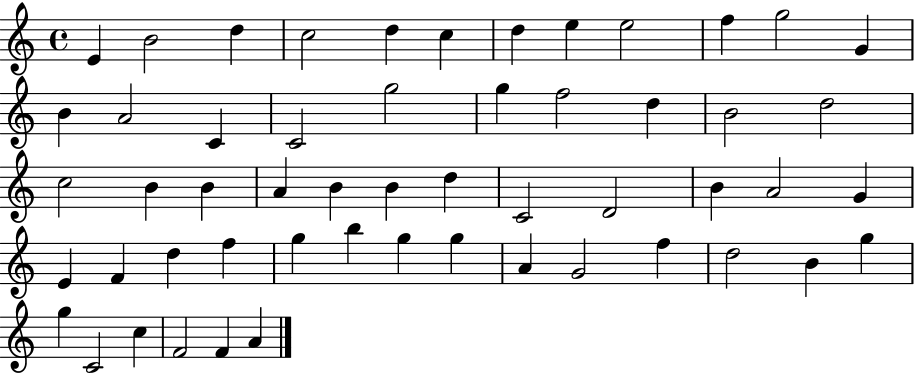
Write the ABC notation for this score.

X:1
T:
M:C
L:1/8
K:C
E2 B4 d2 | c4 d2 c2 | d2 e2 e4 | f2 g4 G2 |
B2 A4 C2 | C4 g4 | g2 f4 d2 | B4 d4 |
c4 B2 B2 | A2 B2 B2 d2 | C4 D4 | B2 A4 G2 |
E2 F2 d2 f2 | g2 b2 g2 g2 | A2 G4 f2 | d4 B2 g2 |
g2 C4 c2 | F4 F2 A2 |]